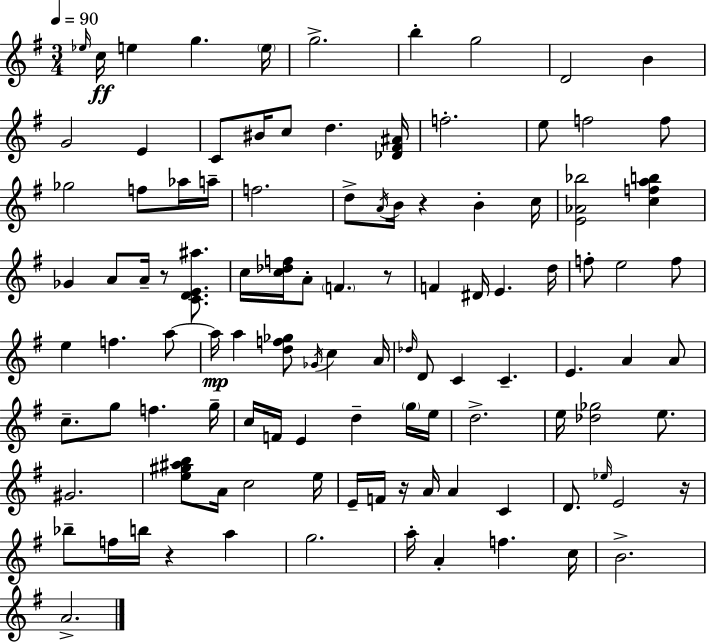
X:1
T:
M:3/4
L:1/8
Q:1/4=90
K:Em
{_e/2} !ff!c/2 =e2 g3 =e/2 | !accent!g6 | .b2 g4 | D4 B2 |
G4 E2 | C ^B/2 c d3 [_DF^A]/2 | .=f6 | e =f4 =f |
_g4 =f _a/2 !tenuto!=a/2 | =f6 | !accent!d {/A/2} B/2 z2 .B2 c/2 | [E_A_b]4 [c=f=a=b]2 |
_G2 A !tenuto!A/2 z [CDE^a]3/2 | c/2 [c_d=f]/2 .A =F3 z | =F2 ^D/2 E3 =d/2 | .=f e4 =f |
e2 =f3 a- | !mp!a/2 a2 [d=f_g] {/_G/2} c2 A/2 | {_d/2} =D C2 !tenuto!C3 | E3 A2 A |
!tenuto!c3/2 g =f3 !tenuto!g/2 | c/2 =F/2 E2 !tenuto!d2 g/2 e/2 | !accent!d6 | e/2 [_d_g]4 e3/2 |
^G6 | [e^g^ab] =A/2 c4 e/2 | !tenuto!E/2 =F/2 z/2 A/2 A2 C2 | D3/2 {_e/2} =E4 z/2 |
!tenuto!_b =f/2 =b/2 z2 a2 | g6 | .a/2 .A2 =f3 c/2 | !accent!B6 |
!accent!A6 |]